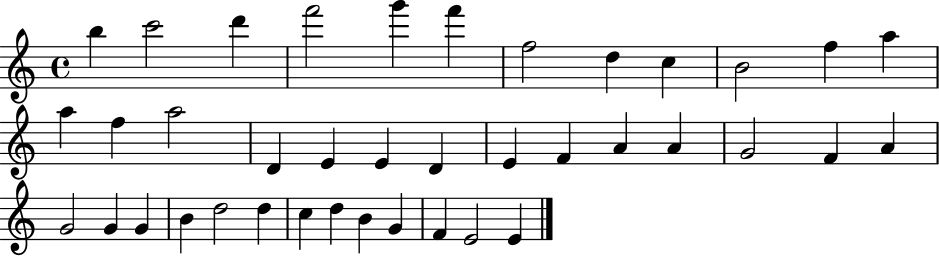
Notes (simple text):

B5/q C6/h D6/q F6/h G6/q F6/q F5/h D5/q C5/q B4/h F5/q A5/q A5/q F5/q A5/h D4/q E4/q E4/q D4/q E4/q F4/q A4/q A4/q G4/h F4/q A4/q G4/h G4/q G4/q B4/q D5/h D5/q C5/q D5/q B4/q G4/q F4/q E4/h E4/q